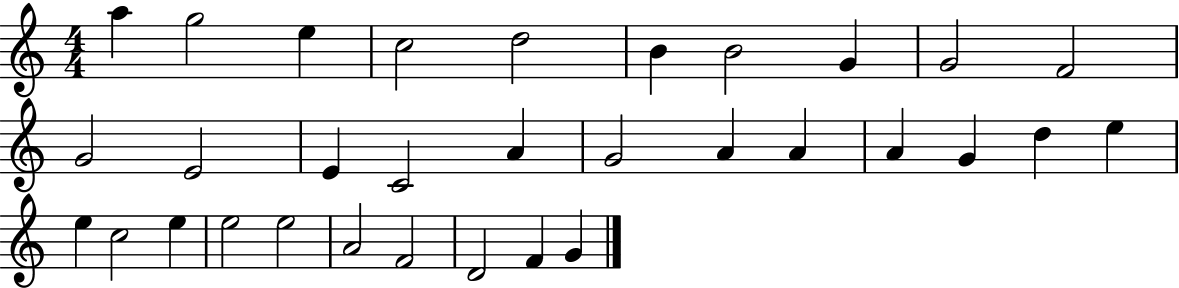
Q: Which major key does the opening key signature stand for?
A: C major